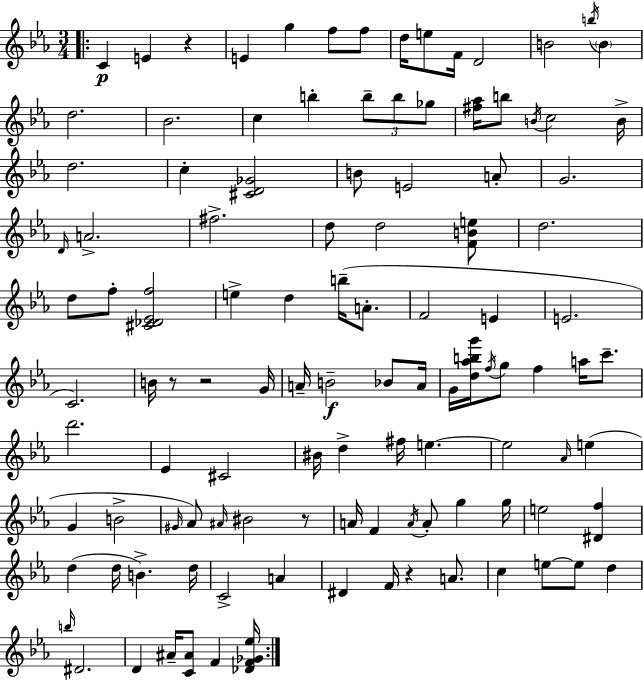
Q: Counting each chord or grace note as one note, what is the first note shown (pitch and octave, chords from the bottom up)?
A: C4